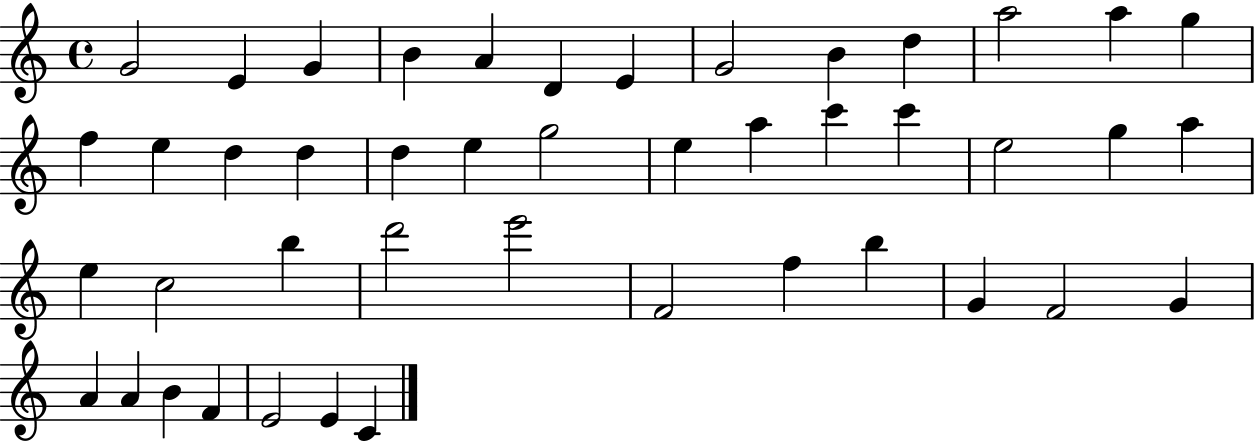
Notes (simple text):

G4/h E4/q G4/q B4/q A4/q D4/q E4/q G4/h B4/q D5/q A5/h A5/q G5/q F5/q E5/q D5/q D5/q D5/q E5/q G5/h E5/q A5/q C6/q C6/q E5/h G5/q A5/q E5/q C5/h B5/q D6/h E6/h F4/h F5/q B5/q G4/q F4/h G4/q A4/q A4/q B4/q F4/q E4/h E4/q C4/q